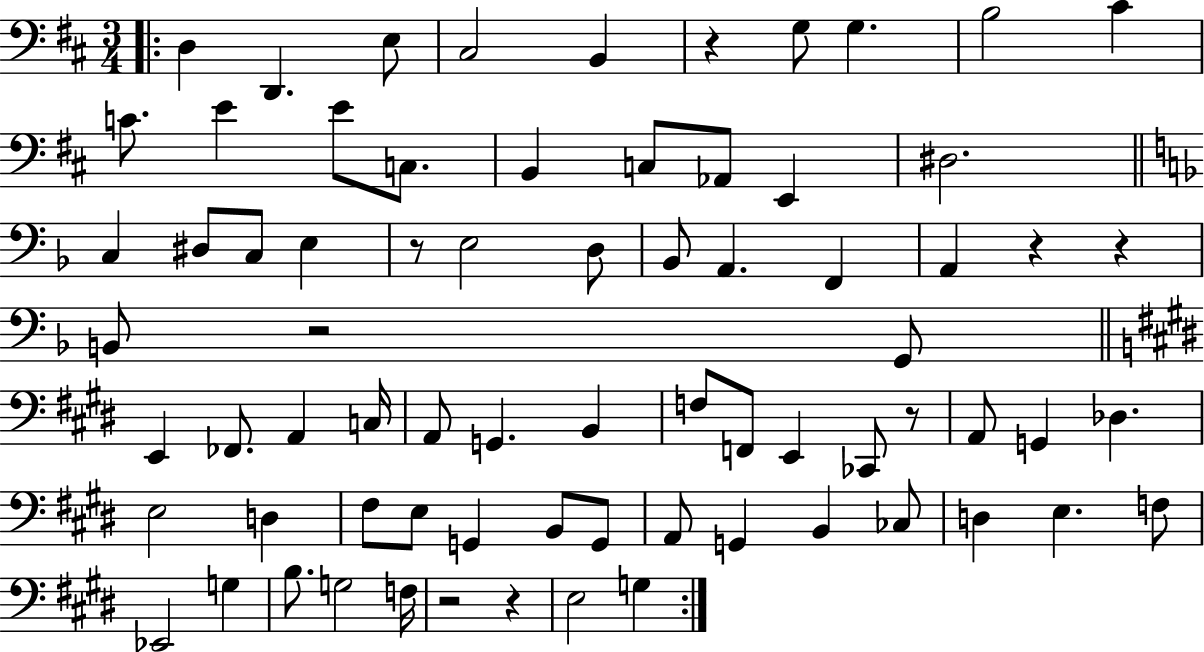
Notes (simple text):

D3/q D2/q. E3/e C#3/h B2/q R/q G3/e G3/q. B3/h C#4/q C4/e. E4/q E4/e C3/e. B2/q C3/e Ab2/e E2/q D#3/h. C3/q D#3/e C3/e E3/q R/e E3/h D3/e Bb2/e A2/q. F2/q A2/q R/q R/q B2/e R/h G2/e E2/q Fb2/e. A2/q C3/s A2/e G2/q. B2/q F3/e F2/e E2/q Cb2/e R/e A2/e G2/q Db3/q. E3/h D3/q F#3/e E3/e G2/q B2/e G2/e A2/e G2/q B2/q Cb3/e D3/q E3/q. F3/e Eb2/h G3/q B3/e. G3/h F3/s R/h R/q E3/h G3/q